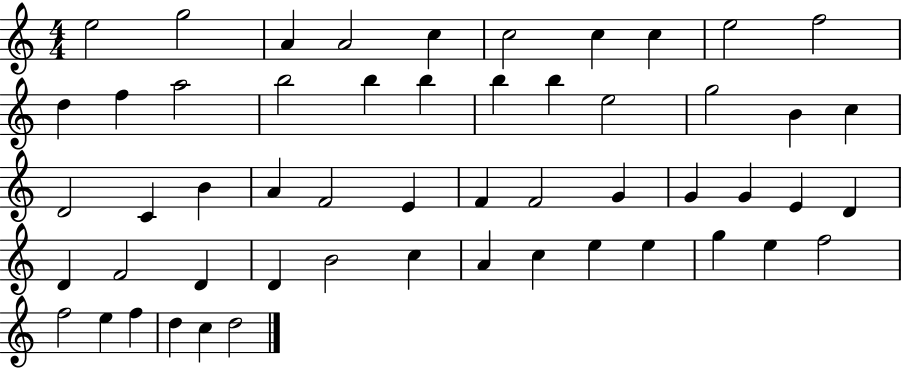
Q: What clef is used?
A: treble